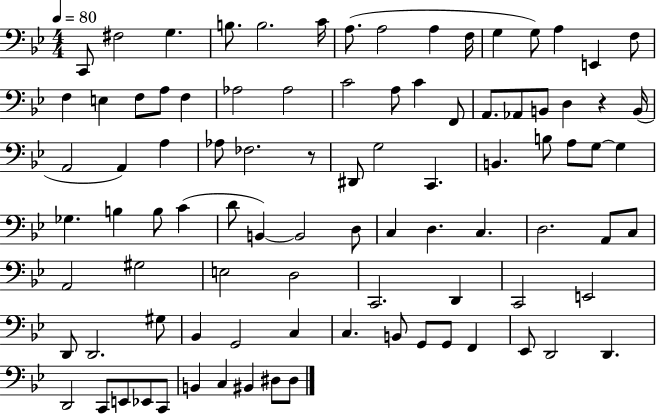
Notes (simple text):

C2/e F#3/h G3/q. B3/e. B3/h. C4/s A3/e. A3/h A3/q F3/s G3/q G3/e A3/q E2/q F3/e F3/q E3/q F3/e A3/e F3/q Ab3/h Ab3/h C4/h A3/e C4/q F2/e A2/e. Ab2/e B2/e D3/q R/q B2/s A2/h A2/q A3/q Ab3/e Fb3/h. R/e D#2/e G3/h C2/q. B2/q. B3/e A3/e G3/e G3/q Gb3/q. B3/q B3/e C4/q D4/e B2/q B2/h D3/e C3/q D3/q. C3/q. D3/h. A2/e C3/e A2/h G#3/h E3/h D3/h C2/h. D2/q C2/h E2/h D2/e D2/h. G#3/e Bb2/q G2/h C3/q C3/q. B2/e G2/e G2/e F2/q Eb2/e D2/h D2/q. D2/h C2/e E2/e Eb2/e C2/e B2/q C3/q B#2/q D#3/e D#3/e